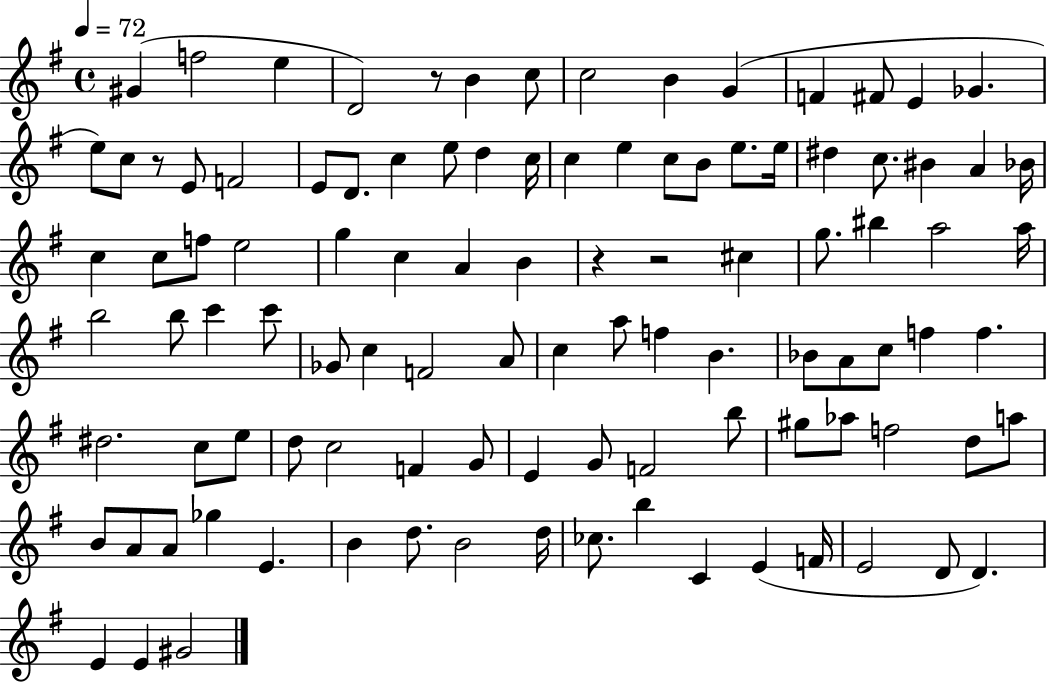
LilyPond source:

{
  \clef treble
  \time 4/4
  \defaultTimeSignature
  \key g \major
  \tempo 4 = 72
  gis'4( f''2 e''4 | d'2) r8 b'4 c''8 | c''2 b'4 g'4( | f'4 fis'8 e'4 ges'4. | \break e''8) c''8 r8 e'8 f'2 | e'8 d'8. c''4 e''8 d''4 c''16 | c''4 e''4 c''8 b'8 e''8. e''16 | dis''4 c''8. bis'4 a'4 bes'16 | \break c''4 c''8 f''8 e''2 | g''4 c''4 a'4 b'4 | r4 r2 cis''4 | g''8. bis''4 a''2 a''16 | \break b''2 b''8 c'''4 c'''8 | ges'8 c''4 f'2 a'8 | c''4 a''8 f''4 b'4. | bes'8 a'8 c''8 f''4 f''4. | \break dis''2. c''8 e''8 | d''8 c''2 f'4 g'8 | e'4 g'8 f'2 b''8 | gis''8 aes''8 f''2 d''8 a''8 | \break b'8 a'8 a'8 ges''4 e'4. | b'4 d''8. b'2 d''16 | ces''8. b''4 c'4 e'4( f'16 | e'2 d'8 d'4.) | \break e'4 e'4 gis'2 | \bar "|."
}